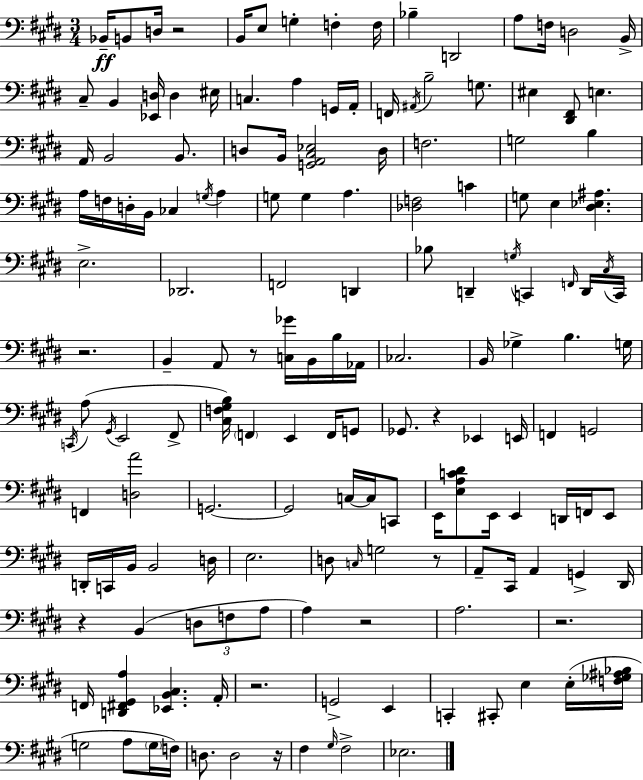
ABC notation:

X:1
T:
M:3/4
L:1/8
K:E clef=bass
!ff!!tenuto!_B,,/2 =B,, =D,/2 z4 | B,,/2 E, .=G,2 .=F,2 =F,/2 | !tenuto!_B,2 =D,,4 | A, =F,/2 =D,4 !accent!B,,/2 |
!tenuto!C, B,,2 [_E,,=D,]/2 =D,2 ^E,/2 | =C,3 A,2 =G,,/2 .A,,/2 | =F,,/2 {/^A,,/2} !tenuto!B,4 =G,3/2 | ^E,2 [D,,F,,] =E,3 |
A,,/2 B,,4 B,,3/2 | =D, B,,/2 [=G,,A,,C,_E,]4 =D,/2 | =F,6 | =G,4 B,2 |
A,/2 =F,/2 .=D,/2 B,,/2 _C,2 {/=G,/2} A,2 | =G, =G,2 A,3 | [_D,=F,]4 =C2 | =G, E,2 [D,_E,^A,]3 |
!accent!E,6 | _D,,6 | =F,,4 =D,,2 | _B, !tenuto!=D,,2 {/=G,/2} =C,,2 {=F,,/2} =D,,/2 {/^C,/2} =C,,/2 |
z6 | !tenuto!B,,2 A,, z [=C,_G]/2 B,,/2 B,/2 _A,,/2 | _C,6 | B,,/2 !accent!_G,2 B,3 =G,/2 |
{/=C,,/2} (A, {/G,,/2} E,,4 !accent!F,, | [C,=F,G,B,]/2) =F,,2 E,,2 =F,,/2 =G,, | _G,,3/2 z2 _E,,2 =E,,/2 | =F,,2 =G,,4 |
=F,,2 [=D,A]4 | =G,,6- | =G,,4 =C,/2- =C,/2 =C,, | E,,/2 [E,A,=CD] E,,/2 E,,2 =D,,/2 =F,,/2 E,, |
.=D,,/2 =C,,/2 B,,/2 B,,4 =D,/2 | E,6 | =D, {=C,/2} =G,4 z | !tenuto!A,, C,,/2 A,,2 !accent!=G,,2 D,,/2 |
z2 (B,,2 (3=D, =F, A, | A,2) z4 | A,6 | z6 |
=F,,/2 [=D,,^F,,G,,A,]2 [_E,,B,,C,]3 .A,,/2 | z6 | !accent!=G,,4 E,,2 | .=C,,2 .^C,, E,2 (.E,/2 [=F,_G,^A,_B,]/2 |
=G,4 A, =G,/2 =F,/2) | =D,3/2 =D,4 z/2 | F,2 {G,/2} !accent!F,4 | _E,6 |]